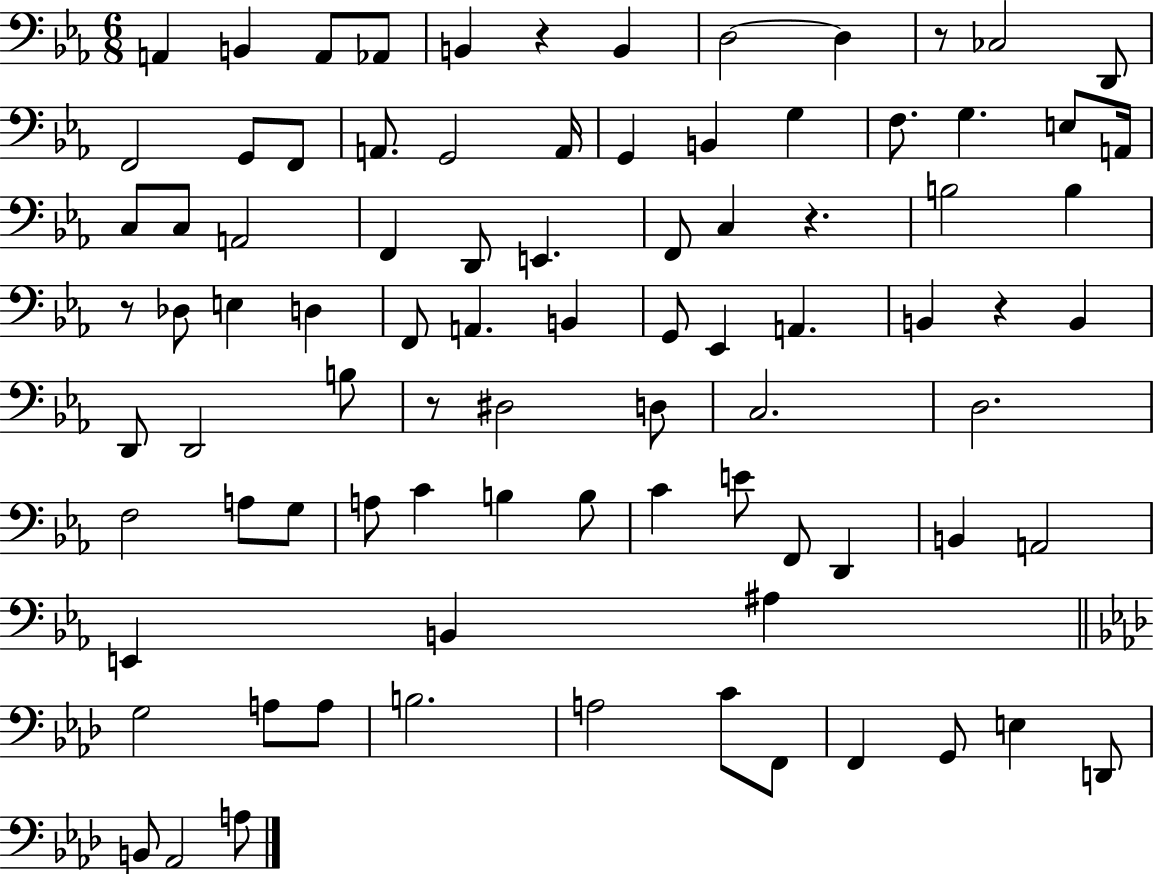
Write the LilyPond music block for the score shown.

{
  \clef bass
  \numericTimeSignature
  \time 6/8
  \key ees \major
  a,4 b,4 a,8 aes,8 | b,4 r4 b,4 | d2~ d4 | r8 ces2 d,8 | \break f,2 g,8 f,8 | a,8. g,2 a,16 | g,4 b,4 g4 | f8. g4. e8 a,16 | \break c8 c8 a,2 | f,4 d,8 e,4. | f,8 c4 r4. | b2 b4 | \break r8 des8 e4 d4 | f,8 a,4. b,4 | g,8 ees,4 a,4. | b,4 r4 b,4 | \break d,8 d,2 b8 | r8 dis2 d8 | c2. | d2. | \break f2 a8 g8 | a8 c'4 b4 b8 | c'4 e'8 f,8 d,4 | b,4 a,2 | \break e,4 b,4 ais4 | \bar "||" \break \key aes \major g2 a8 a8 | b2. | a2 c'8 f,8 | f,4 g,8 e4 d,8 | \break b,8 aes,2 a8 | \bar "|."
}